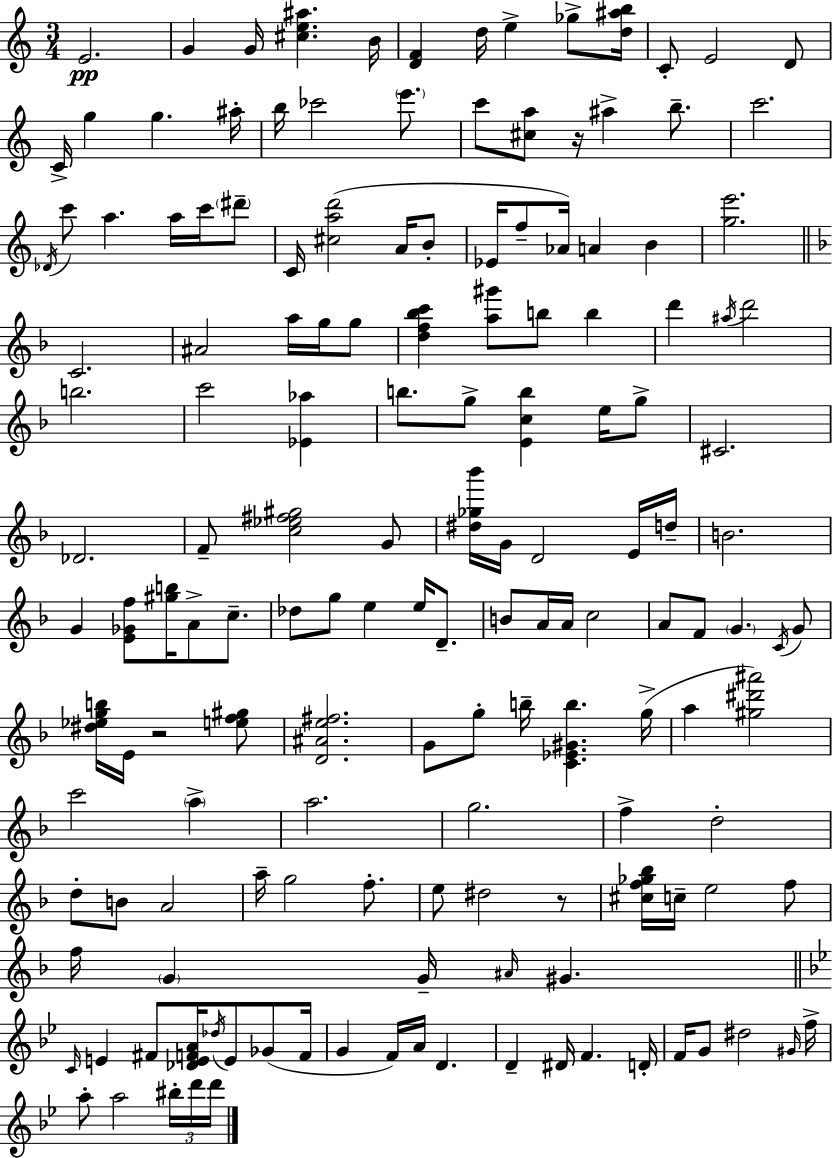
E4/h. G4/q G4/s [C#5,E5,A#5]/q. B4/s [D4,F4]/q D5/s E5/q Gb5/e [D5,A#5,B5]/s C4/e E4/h D4/e C4/s G5/q G5/q. A#5/s B5/s Cb6/h E6/e. C6/e [C#5,A5]/e R/s A#5/q B5/e. C6/h. {Db4/s} C6/e A5/q. A5/s C6/s D#6/e C4/s [C#5,A5,D6]/h A4/s B4/e Eb4/s F5/e Ab4/s A4/q B4/q [G5,E6]/h. C4/h. A#4/h A5/s G5/s G5/e [D5,F5,Bb5,C6]/q [A5,G#6]/e B5/e B5/q D6/q {A#5/s} D6/h B5/h. C6/h [Eb4,Ab5]/q B5/e. G5/e [E4,C5,B5]/q E5/s G5/e C#4/h. Db4/h. F4/e [C5,Eb5,F#5,G#5]/h G4/e [D#5,Gb5,Bb6]/s G4/s D4/h E4/s D5/s B4/h. G4/q [E4,Gb4,F5]/e [G#5,B5]/s A4/e C5/e. Db5/e G5/e E5/q E5/s D4/e. B4/e A4/s A4/s C5/h A4/e F4/e G4/q. {C4/s} G4/e [D#5,Eb5,G5,B5]/s E4/s R/h [E5,F5,G#5]/e [D4,A#4,E5,F#5]/h. G4/e G5/e B5/s [C4,Eb4,G#4,B5]/q. G5/s A5/q [G#5,D#6,A#6]/h C6/h A5/q A5/h. G5/h. F5/q D5/h D5/e B4/e A4/h A5/s G5/h F5/e. E5/e D#5/h R/e [C#5,F5,Gb5,Bb5]/s C5/s E5/h F5/e F5/s G4/q G4/s {A#4/s} G#4/q. {C4/s} E4/q F#4/e [Db4,E4,F4,A4]/s {Db5/s} E4/e Gb4/e F4/s G4/q F4/s A4/s D4/q. D4/q D#4/s F4/q. D4/s F4/s G4/e D#5/h {G#4/s} F5/s A5/e A5/h 3(B#5/s D6/s D6/s)